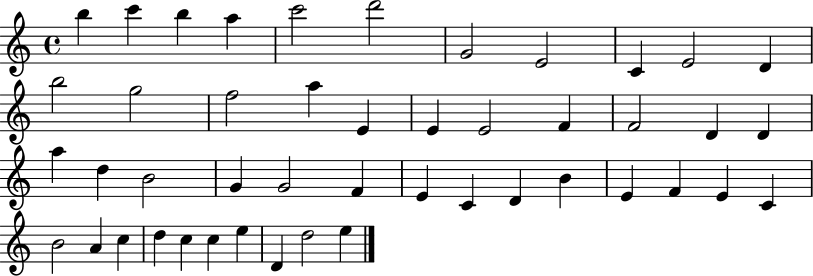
B5/q C6/q B5/q A5/q C6/h D6/h G4/h E4/h C4/q E4/h D4/q B5/h G5/h F5/h A5/q E4/q E4/q E4/h F4/q F4/h D4/q D4/q A5/q D5/q B4/h G4/q G4/h F4/q E4/q C4/q D4/q B4/q E4/q F4/q E4/q C4/q B4/h A4/q C5/q D5/q C5/q C5/q E5/q D4/q D5/h E5/q